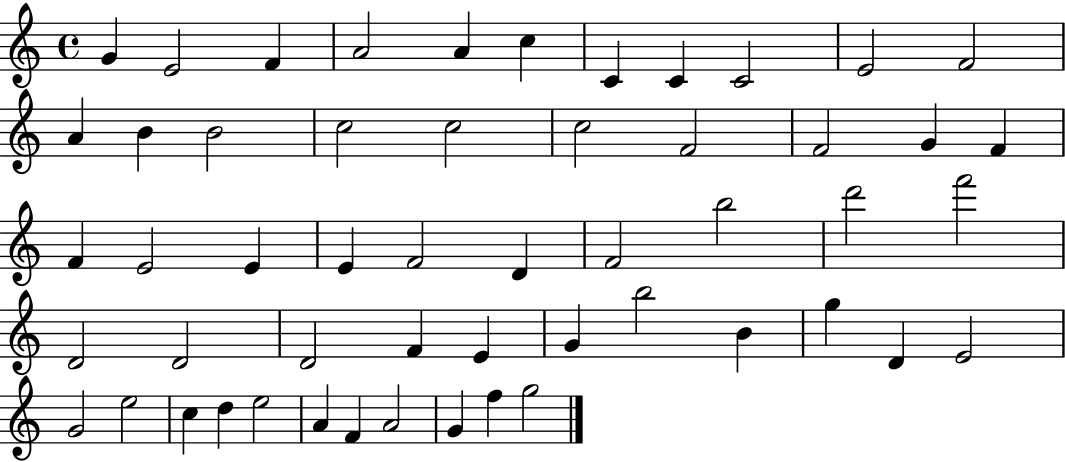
X:1
T:
M:C
L:1/8
K:C
G2 E4 F2 | A4 A2 c2 | C2 C2 C4 | E4 F4 |
A2 B2 B4 | c4 c4 | c4 F4 | F4 G2 F2 |
F2 E4 E2 | E2 F4 D2 | F4 b4 | d'4 f'4 |
D4 D4 | D4 F2 E2 | G2 b4 B2 | g2 D2 E4 |
G4 e4 | c2 d2 e4 | A2 F2 A4 | G2 f2 g4 |]